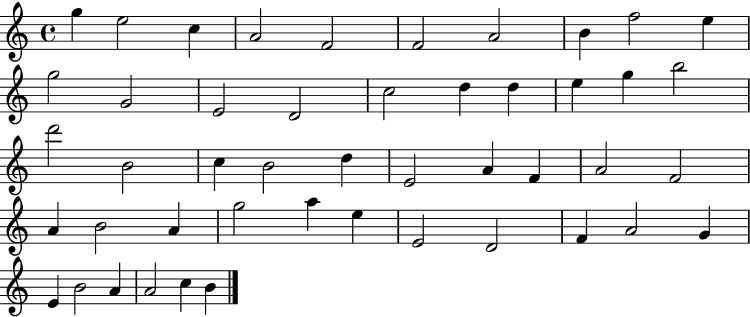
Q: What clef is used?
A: treble